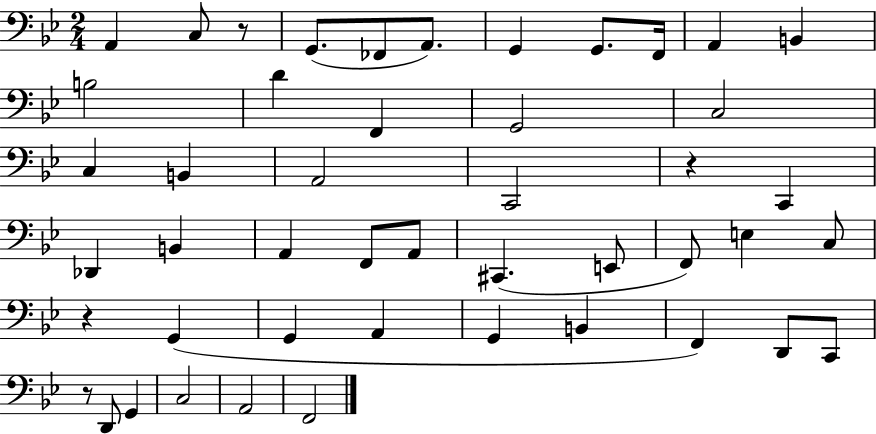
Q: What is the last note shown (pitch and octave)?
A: F2